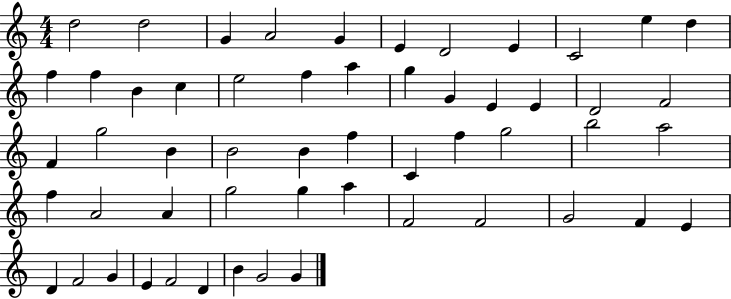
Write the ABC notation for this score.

X:1
T:
M:4/4
L:1/8
K:C
d4 d4 | G2 A4 G2 | E2 D4 E2 | C4 e2 d2 |
f2 f2 B2 c2 | e4 f2 a2 | g2 G2 E2 E2 | D4 F4 |
F2 g4 B2 | B4 B2 f2 | C2 f2 g4 | b4 a4 |
f2 A4 A2 | g4 g2 a2 | F4 F4 | G4 F2 E2 |
D2 F4 G2 | E2 F4 D2 | B2 G4 G2 |]